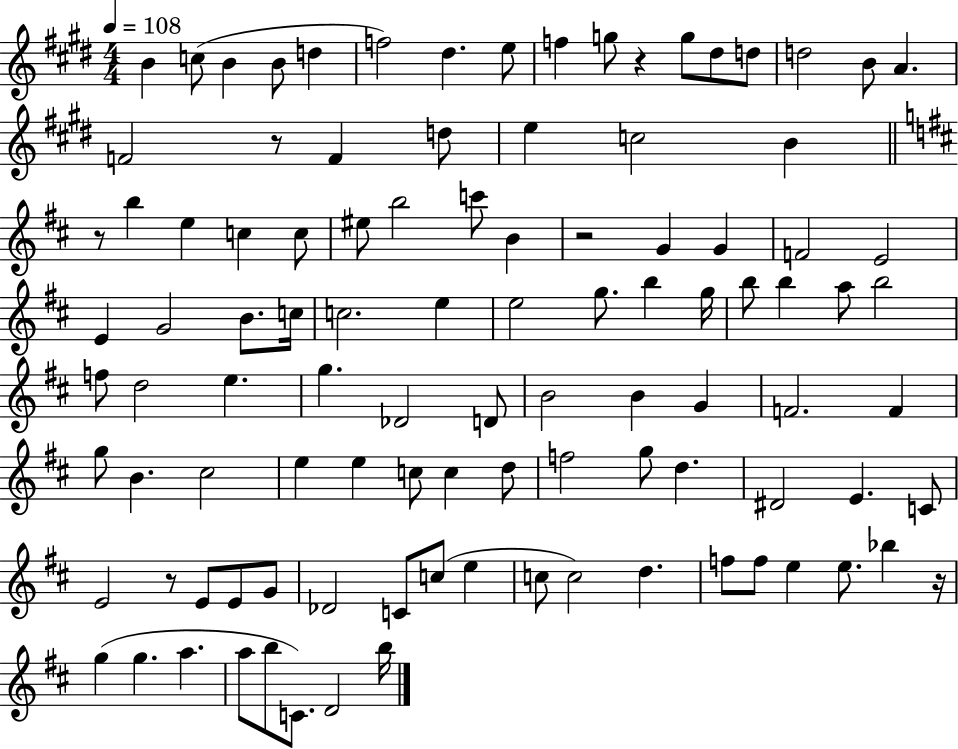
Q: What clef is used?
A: treble